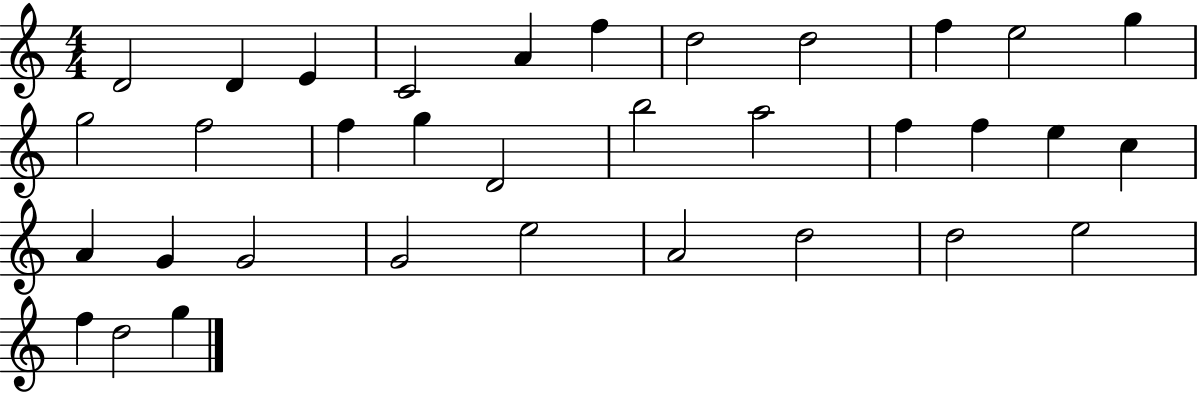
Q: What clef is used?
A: treble